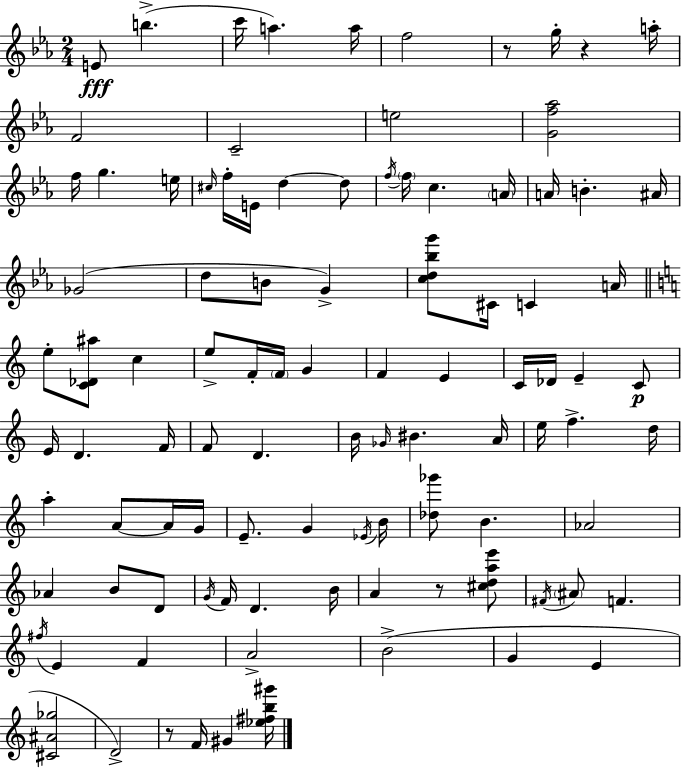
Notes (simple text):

E4/e B5/q. C6/s A5/q. A5/s F5/h R/e G5/s R/q A5/s F4/h C4/h E5/h [G4,F5,Ab5]/h F5/s G5/q. E5/s {C#5/s} F5/s E4/s D5/q D5/e {F5/s} F5/s C5/q. A4/s A4/s B4/q. A#4/s Gb4/h D5/e B4/e G4/q [C5,D5,Bb5,G6]/e C#4/s C4/q A4/s E5/e [C4,Db4,A#5]/e C5/q E5/e F4/s F4/s G4/q F4/q E4/q C4/s Db4/s E4/q C4/e E4/s D4/q. F4/s F4/e D4/q. B4/s {Gb4/s} B#4/q. A4/s E5/s F5/q. D5/s A5/q A4/e A4/s G4/s E4/e. G4/q {Eb4/s} B4/s [Db5,Gb6]/e B4/q. Ab4/h Ab4/q B4/e D4/e {G4/s} F4/s D4/q. B4/s A4/q R/e [C#5,D5,A5,E6]/e {F#4/s} A#4/e F4/q. {F#5/s} E4/q F4/q A4/h B4/h G4/q E4/q [C#4,A#4,Gb5]/h D4/h R/e F4/s G#4/q [Eb5,F#5,B5,G#6]/s